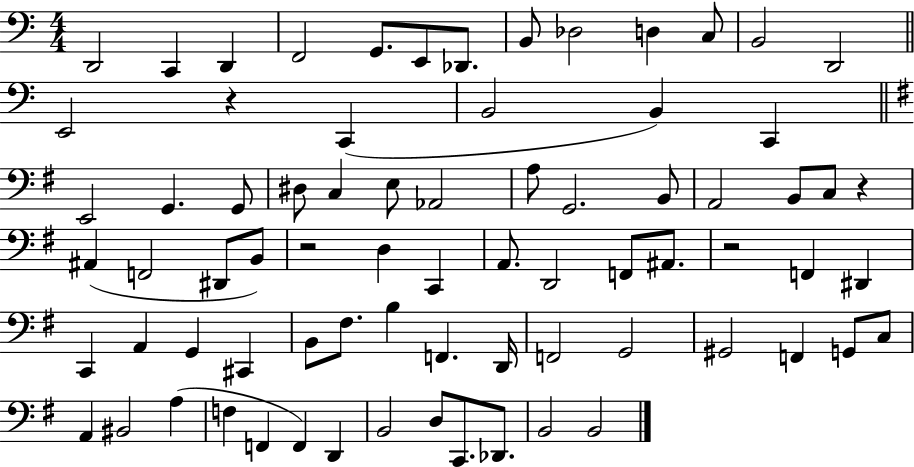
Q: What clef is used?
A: bass